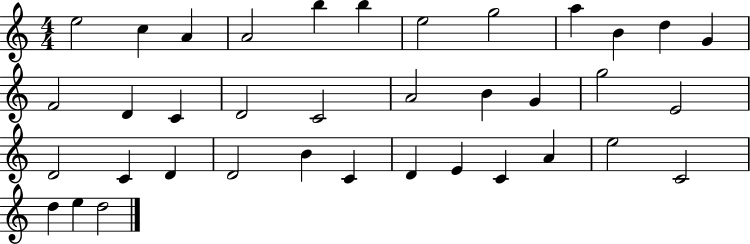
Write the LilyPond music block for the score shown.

{
  \clef treble
  \numericTimeSignature
  \time 4/4
  \key c \major
  e''2 c''4 a'4 | a'2 b''4 b''4 | e''2 g''2 | a''4 b'4 d''4 g'4 | \break f'2 d'4 c'4 | d'2 c'2 | a'2 b'4 g'4 | g''2 e'2 | \break d'2 c'4 d'4 | d'2 b'4 c'4 | d'4 e'4 c'4 a'4 | e''2 c'2 | \break d''4 e''4 d''2 | \bar "|."
}